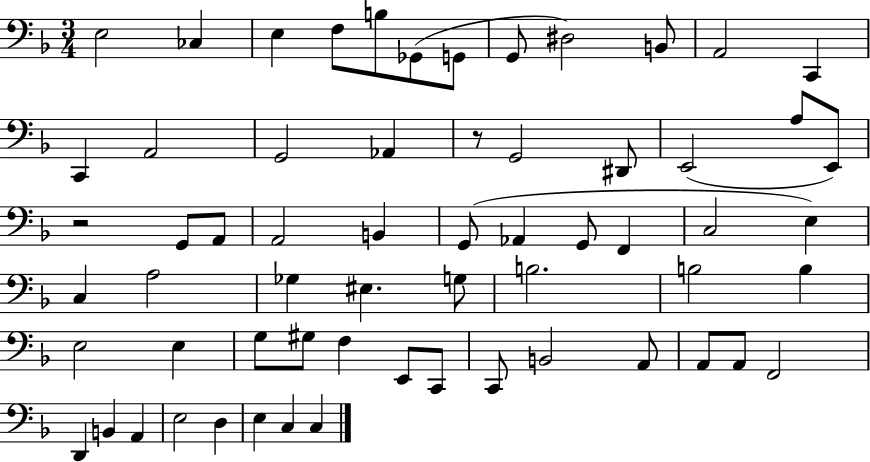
E3/h Cb3/q E3/q F3/e B3/e Gb2/e G2/e G2/e D#3/h B2/e A2/h C2/q C2/q A2/h G2/h Ab2/q R/e G2/h D#2/e E2/h A3/e E2/e R/h G2/e A2/e A2/h B2/q G2/e Ab2/q G2/e F2/q C3/h E3/q C3/q A3/h Gb3/q E#3/q. G3/e B3/h. B3/h B3/q E3/h E3/q G3/e G#3/e F3/q E2/e C2/e C2/e B2/h A2/e A2/e A2/e F2/h D2/q B2/q A2/q E3/h D3/q E3/q C3/q C3/q